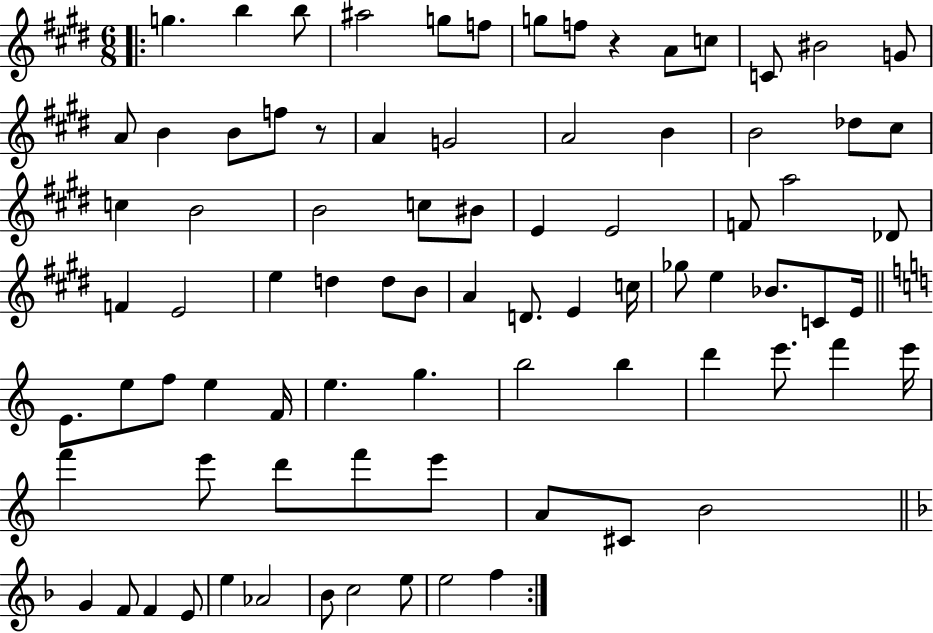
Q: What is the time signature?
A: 6/8